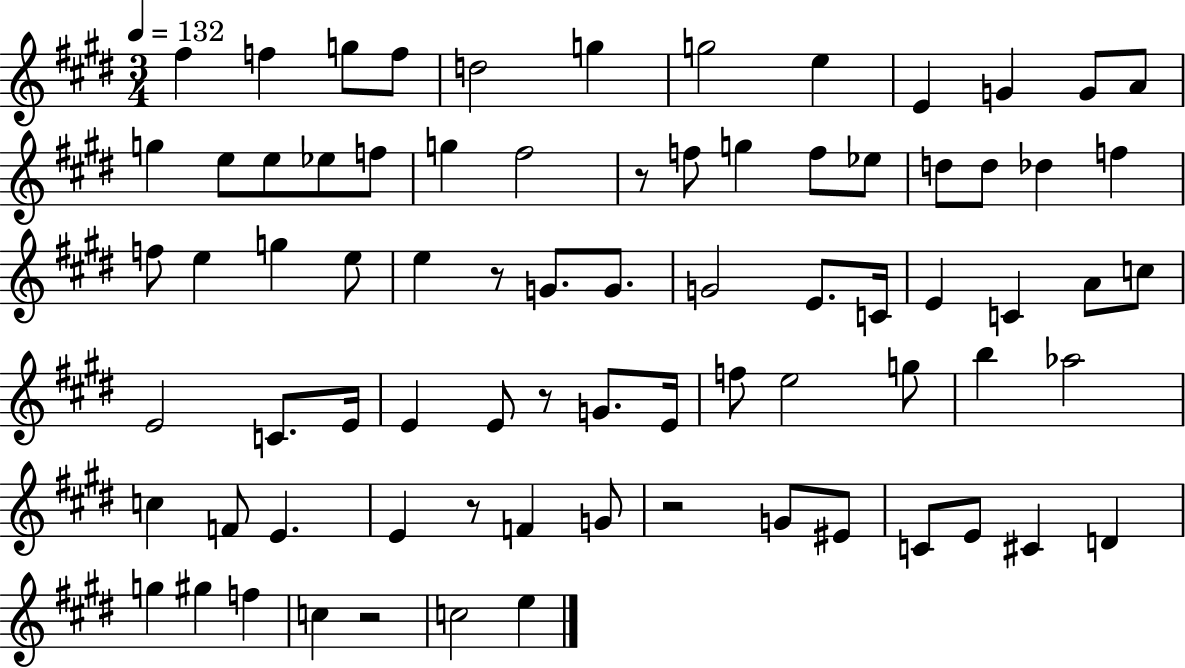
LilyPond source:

{
  \clef treble
  \numericTimeSignature
  \time 3/4
  \key e \major
  \tempo 4 = 132
  fis''4 f''4 g''8 f''8 | d''2 g''4 | g''2 e''4 | e'4 g'4 g'8 a'8 | \break g''4 e''8 e''8 ees''8 f''8 | g''4 fis''2 | r8 f''8 g''4 f''8 ees''8 | d''8 d''8 des''4 f''4 | \break f''8 e''4 g''4 e''8 | e''4 r8 g'8. g'8. | g'2 e'8. c'16 | e'4 c'4 a'8 c''8 | \break e'2 c'8. e'16 | e'4 e'8 r8 g'8. e'16 | f''8 e''2 g''8 | b''4 aes''2 | \break c''4 f'8 e'4. | e'4 r8 f'4 g'8 | r2 g'8 eis'8 | c'8 e'8 cis'4 d'4 | \break g''4 gis''4 f''4 | c''4 r2 | c''2 e''4 | \bar "|."
}